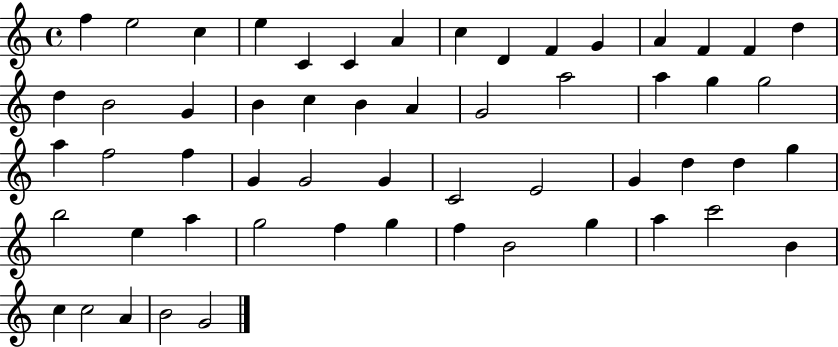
{
  \clef treble
  \time 4/4
  \defaultTimeSignature
  \key c \major
  f''4 e''2 c''4 | e''4 c'4 c'4 a'4 | c''4 d'4 f'4 g'4 | a'4 f'4 f'4 d''4 | \break d''4 b'2 g'4 | b'4 c''4 b'4 a'4 | g'2 a''2 | a''4 g''4 g''2 | \break a''4 f''2 f''4 | g'4 g'2 g'4 | c'2 e'2 | g'4 d''4 d''4 g''4 | \break b''2 e''4 a''4 | g''2 f''4 g''4 | f''4 b'2 g''4 | a''4 c'''2 b'4 | \break c''4 c''2 a'4 | b'2 g'2 | \bar "|."
}